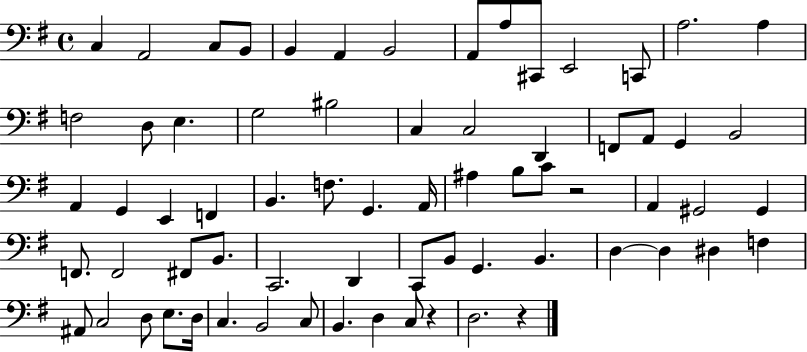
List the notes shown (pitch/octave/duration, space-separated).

C3/q A2/h C3/e B2/e B2/q A2/q B2/h A2/e A3/e C#2/e E2/h C2/e A3/h. A3/q F3/h D3/e E3/q. G3/h B#3/h C3/q C3/h D2/q F2/e A2/e G2/q B2/h A2/q G2/q E2/q F2/q B2/q. F3/e. G2/q. A2/s A#3/q B3/e C4/e R/h A2/q G#2/h G#2/q F2/e. F2/h F#2/e B2/e. C2/h. D2/q C2/e B2/e G2/q. B2/q. D3/q D3/q D#3/q F3/q A#2/e C3/h D3/e E3/e. D3/s C3/q. B2/h C3/e B2/q. D3/q C3/e R/q D3/h. R/q